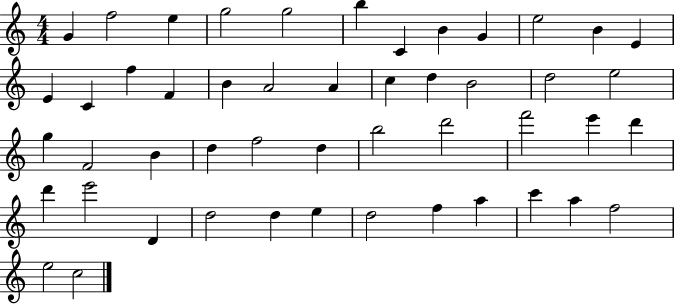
G4/q F5/h E5/q G5/h G5/h B5/q C4/q B4/q G4/q E5/h B4/q E4/q E4/q C4/q F5/q F4/q B4/q A4/h A4/q C5/q D5/q B4/h D5/h E5/h G5/q F4/h B4/q D5/q F5/h D5/q B5/h D6/h F6/h E6/q D6/q D6/q E6/h D4/q D5/h D5/q E5/q D5/h F5/q A5/q C6/q A5/q F5/h E5/h C5/h